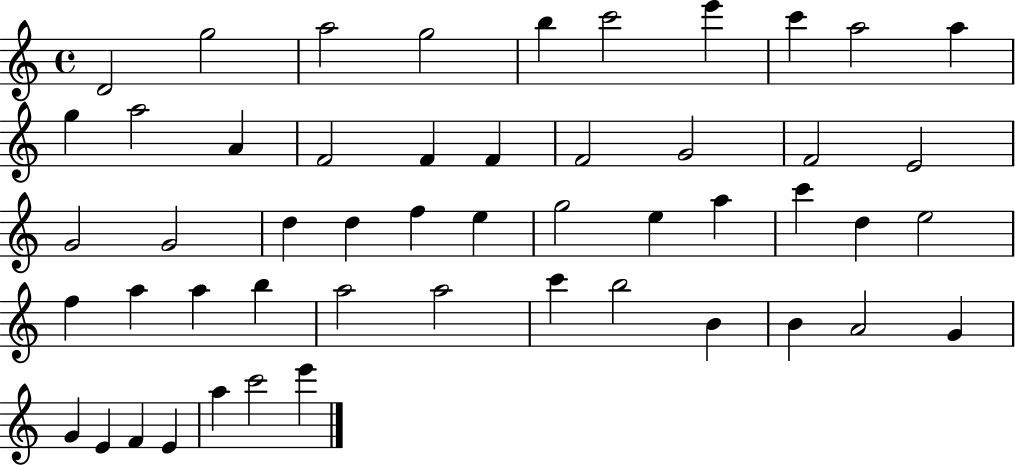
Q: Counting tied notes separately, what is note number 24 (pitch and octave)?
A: D5